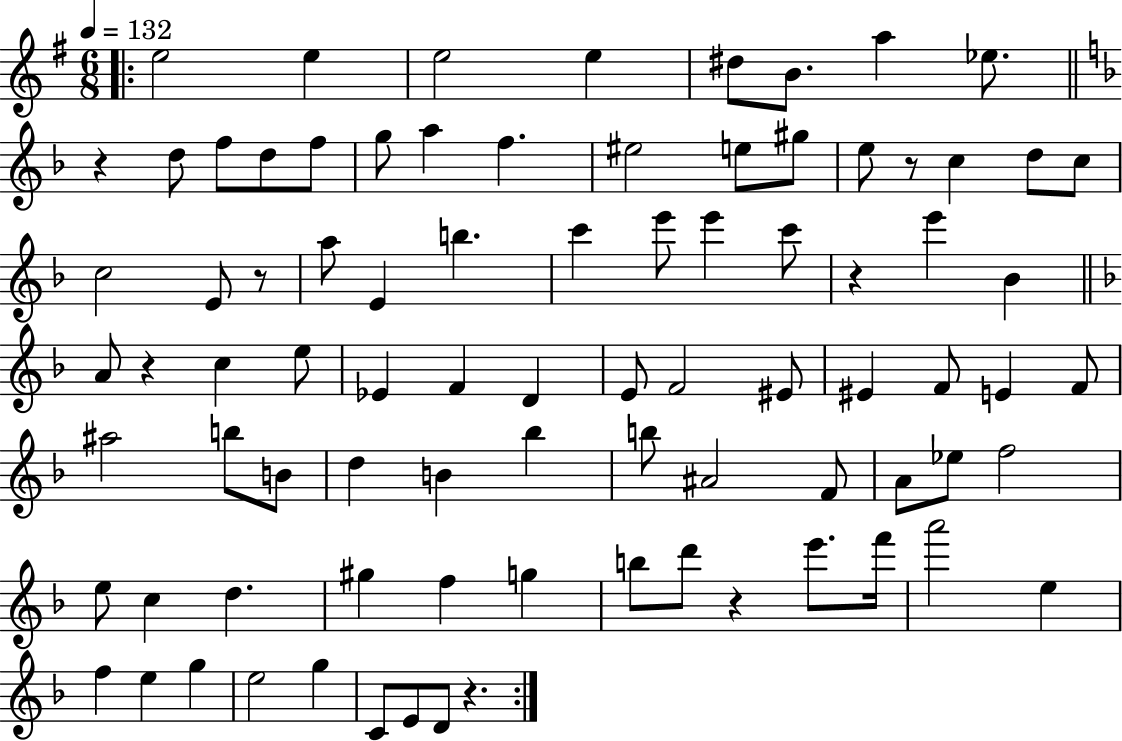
E5/h E5/q E5/h E5/q D#5/e B4/e. A5/q Eb5/e. R/q D5/e F5/e D5/e F5/e G5/e A5/q F5/q. E#5/h E5/e G#5/e E5/e R/e C5/q D5/e C5/e C5/h E4/e R/e A5/e E4/q B5/q. C6/q E6/e E6/q C6/e R/q E6/q Bb4/q A4/e R/q C5/q E5/e Eb4/q F4/q D4/q E4/e F4/h E#4/e E#4/q F4/e E4/q F4/e A#5/h B5/e B4/e D5/q B4/q Bb5/q B5/e A#4/h F4/e A4/e Eb5/e F5/h E5/e C5/q D5/q. G#5/q F5/q G5/q B5/e D6/e R/q E6/e. F6/s A6/h E5/q F5/q E5/q G5/q E5/h G5/q C4/e E4/e D4/e R/q.